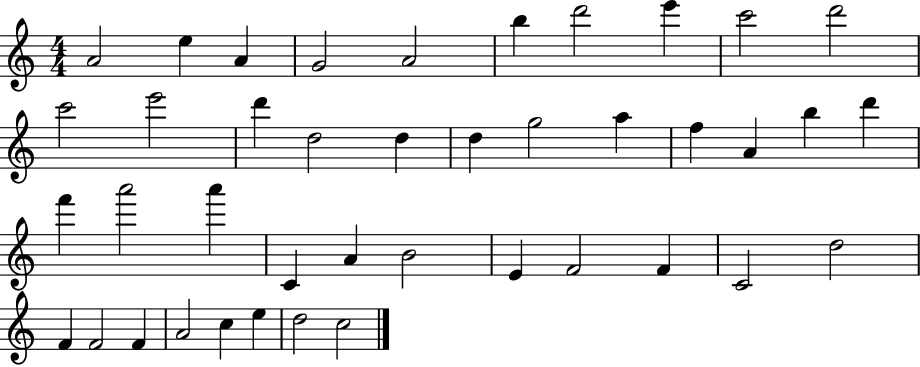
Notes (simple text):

A4/h E5/q A4/q G4/h A4/h B5/q D6/h E6/q C6/h D6/h C6/h E6/h D6/q D5/h D5/q D5/q G5/h A5/q F5/q A4/q B5/q D6/q F6/q A6/h A6/q C4/q A4/q B4/h E4/q F4/h F4/q C4/h D5/h F4/q F4/h F4/q A4/h C5/q E5/q D5/h C5/h